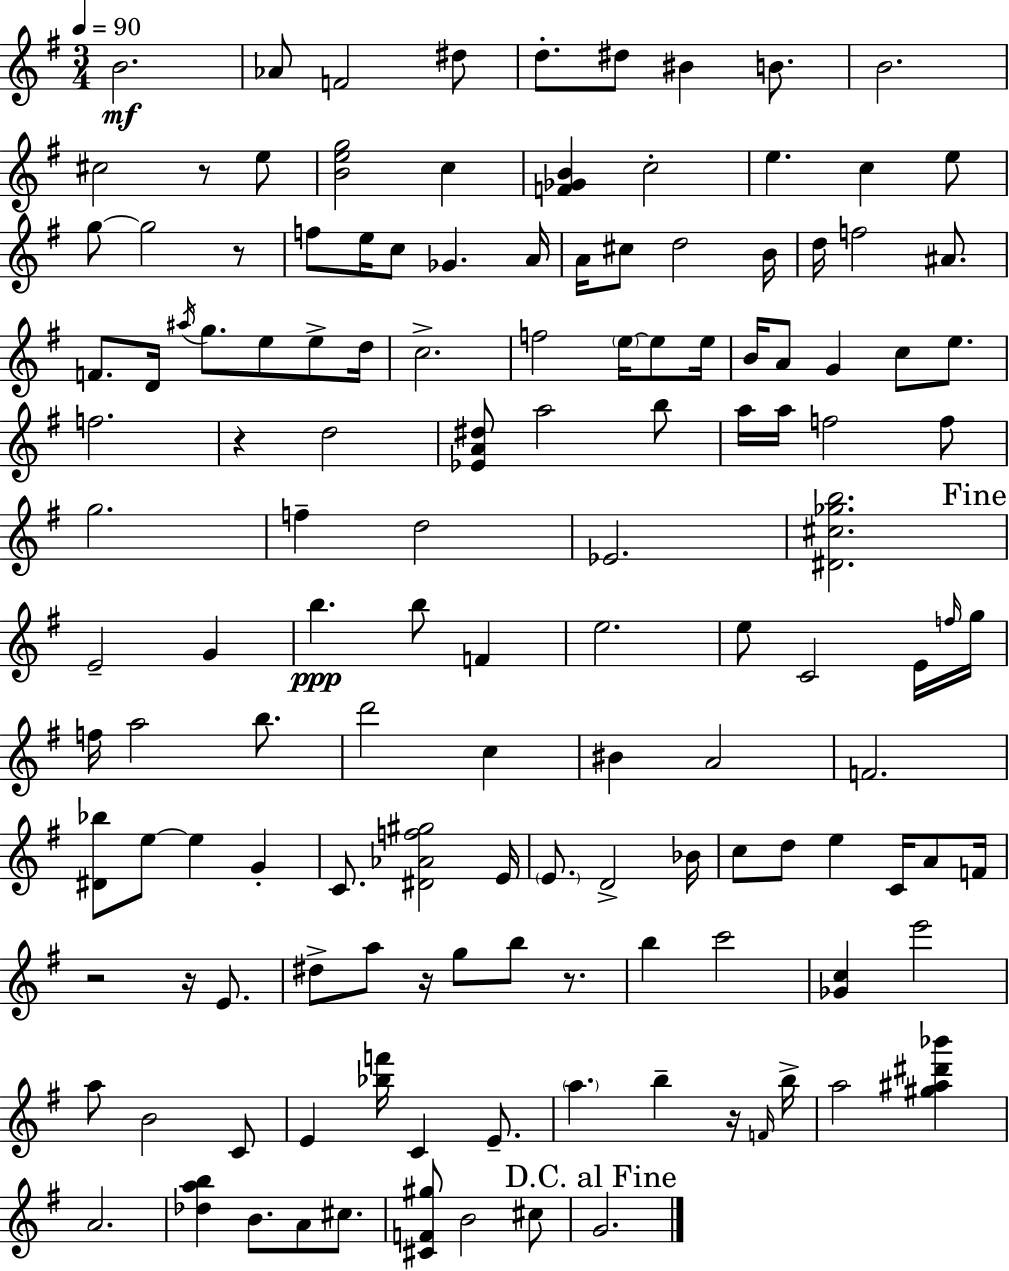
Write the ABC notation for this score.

X:1
T:
M:3/4
L:1/8
Q:1/4=90
K:G
!mf!B6 | _A =F4 ^d | .d3/2 ^d ^B2 =B3/2 | B6 |
^c4 z e | [Beg]4 c2 | [=F_GB]2 .c4 | e3 c2 e |
g- g4 z | =f e/2 c _G3 A/2 | A/2 ^c d4 B/2 | d/2 =f4 ^A3/2 |
=F3/2 D/2 {/^a/2} g3/2 e !accent!e d/2 | !accent!c6 | =f4 e/2- e e/2 | B/2 A G2 c e3/2 |
=f6 | z2 d4 | [_EA^d] a4 b | a/2 a/2 =f4 =f |
g6 | !tenuto!=f2 d4 | _E6 | [^D^c_gb]6 "^Fine"|
!tenuto!E4 G2 | !ppp!b3 b =F2 | e6 | e C4 E/2 {=f/2} g/2 |
=f/2 a4 b3/2 | d'4 c2 | ^B2 A4 | =F6 |
[^D_b] e- e2 .G2 | C3/2 [^D_A=f^g]4 E/2 | E3/2 !accent!D4 _B/2 | c d e2 C/2 A =F/2 |
z4 z/2 E3/2 | !accent!^d a z/2 g b z3/2 | b2 c'4 | [_Gc]2 e'4 |
a B4 C | E2 [_b=f']/2 C2 !tenuto!E3/2 | a3 !tenuto!b2 z/2 {=F/2} !accent!b/2 | a4 [^g^a^d'_b']2 |
A6 | [_dab]2 B3/2 A ^c3/2 | [^C=F^g] B4 ^c | G6 "^D.C. al Fine"|]